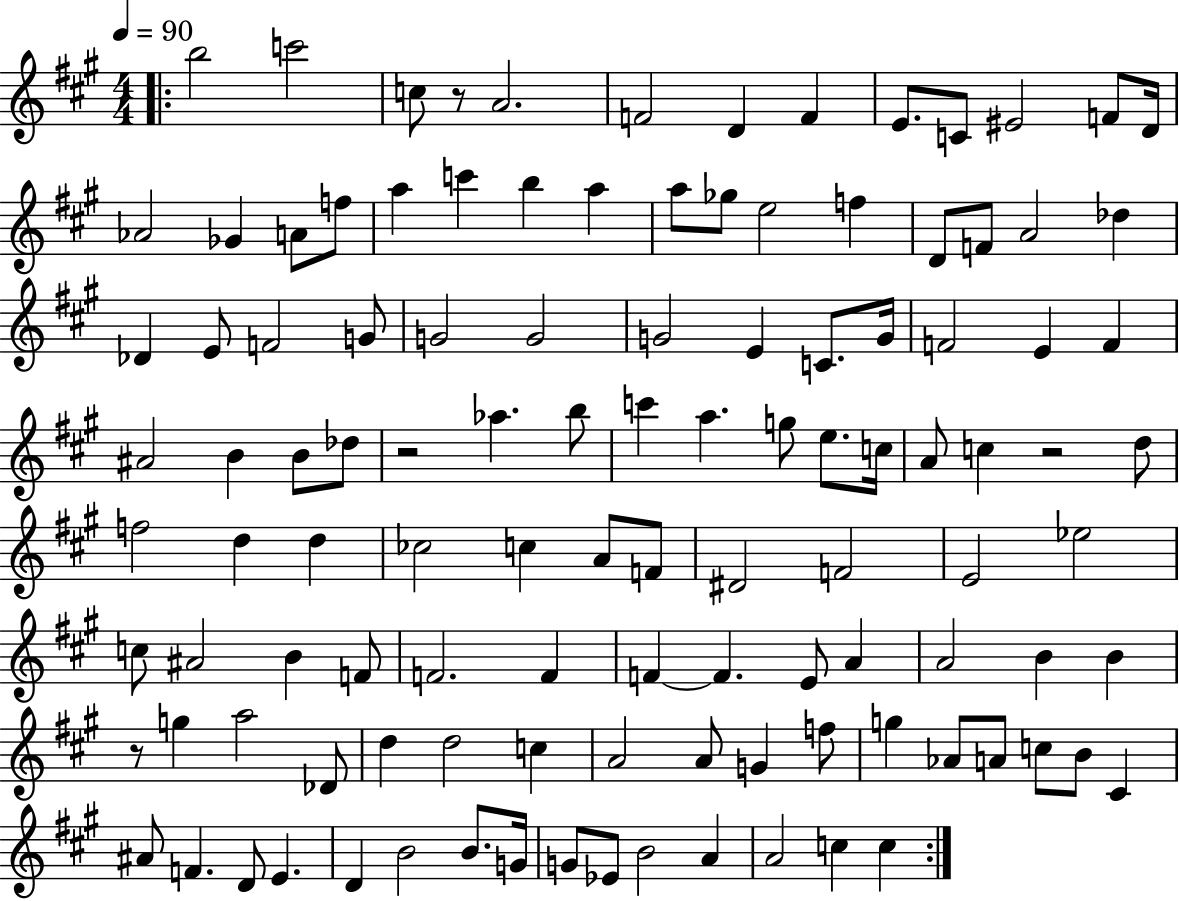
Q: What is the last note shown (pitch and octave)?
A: C5